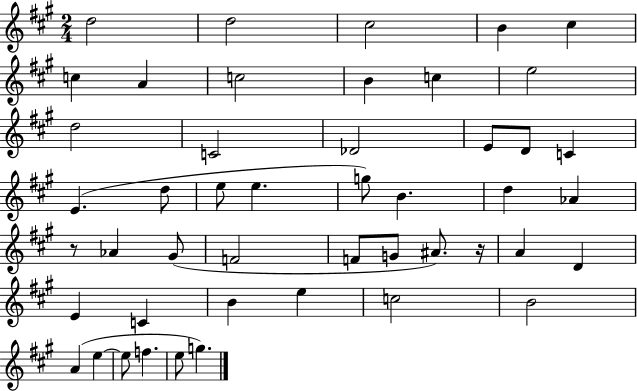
X:1
T:
M:2/4
L:1/8
K:A
d4 | d4 | c4 | B2 c2 |
=c2 A2 | =c4 | B2 =c2 | e4 |
d4 | =C4 | _D4 | E D =C2 |
(E3 d | e e3 | =g) B3 | d2 _A2 |
z _A2 (G | =F4 | =F =G ^A3/2) z/2 | A2 D2 |
E2 =C2 | B2 e2 | =c4 | B4 |
(A2 e2- | e =f3 | e =g3) |]